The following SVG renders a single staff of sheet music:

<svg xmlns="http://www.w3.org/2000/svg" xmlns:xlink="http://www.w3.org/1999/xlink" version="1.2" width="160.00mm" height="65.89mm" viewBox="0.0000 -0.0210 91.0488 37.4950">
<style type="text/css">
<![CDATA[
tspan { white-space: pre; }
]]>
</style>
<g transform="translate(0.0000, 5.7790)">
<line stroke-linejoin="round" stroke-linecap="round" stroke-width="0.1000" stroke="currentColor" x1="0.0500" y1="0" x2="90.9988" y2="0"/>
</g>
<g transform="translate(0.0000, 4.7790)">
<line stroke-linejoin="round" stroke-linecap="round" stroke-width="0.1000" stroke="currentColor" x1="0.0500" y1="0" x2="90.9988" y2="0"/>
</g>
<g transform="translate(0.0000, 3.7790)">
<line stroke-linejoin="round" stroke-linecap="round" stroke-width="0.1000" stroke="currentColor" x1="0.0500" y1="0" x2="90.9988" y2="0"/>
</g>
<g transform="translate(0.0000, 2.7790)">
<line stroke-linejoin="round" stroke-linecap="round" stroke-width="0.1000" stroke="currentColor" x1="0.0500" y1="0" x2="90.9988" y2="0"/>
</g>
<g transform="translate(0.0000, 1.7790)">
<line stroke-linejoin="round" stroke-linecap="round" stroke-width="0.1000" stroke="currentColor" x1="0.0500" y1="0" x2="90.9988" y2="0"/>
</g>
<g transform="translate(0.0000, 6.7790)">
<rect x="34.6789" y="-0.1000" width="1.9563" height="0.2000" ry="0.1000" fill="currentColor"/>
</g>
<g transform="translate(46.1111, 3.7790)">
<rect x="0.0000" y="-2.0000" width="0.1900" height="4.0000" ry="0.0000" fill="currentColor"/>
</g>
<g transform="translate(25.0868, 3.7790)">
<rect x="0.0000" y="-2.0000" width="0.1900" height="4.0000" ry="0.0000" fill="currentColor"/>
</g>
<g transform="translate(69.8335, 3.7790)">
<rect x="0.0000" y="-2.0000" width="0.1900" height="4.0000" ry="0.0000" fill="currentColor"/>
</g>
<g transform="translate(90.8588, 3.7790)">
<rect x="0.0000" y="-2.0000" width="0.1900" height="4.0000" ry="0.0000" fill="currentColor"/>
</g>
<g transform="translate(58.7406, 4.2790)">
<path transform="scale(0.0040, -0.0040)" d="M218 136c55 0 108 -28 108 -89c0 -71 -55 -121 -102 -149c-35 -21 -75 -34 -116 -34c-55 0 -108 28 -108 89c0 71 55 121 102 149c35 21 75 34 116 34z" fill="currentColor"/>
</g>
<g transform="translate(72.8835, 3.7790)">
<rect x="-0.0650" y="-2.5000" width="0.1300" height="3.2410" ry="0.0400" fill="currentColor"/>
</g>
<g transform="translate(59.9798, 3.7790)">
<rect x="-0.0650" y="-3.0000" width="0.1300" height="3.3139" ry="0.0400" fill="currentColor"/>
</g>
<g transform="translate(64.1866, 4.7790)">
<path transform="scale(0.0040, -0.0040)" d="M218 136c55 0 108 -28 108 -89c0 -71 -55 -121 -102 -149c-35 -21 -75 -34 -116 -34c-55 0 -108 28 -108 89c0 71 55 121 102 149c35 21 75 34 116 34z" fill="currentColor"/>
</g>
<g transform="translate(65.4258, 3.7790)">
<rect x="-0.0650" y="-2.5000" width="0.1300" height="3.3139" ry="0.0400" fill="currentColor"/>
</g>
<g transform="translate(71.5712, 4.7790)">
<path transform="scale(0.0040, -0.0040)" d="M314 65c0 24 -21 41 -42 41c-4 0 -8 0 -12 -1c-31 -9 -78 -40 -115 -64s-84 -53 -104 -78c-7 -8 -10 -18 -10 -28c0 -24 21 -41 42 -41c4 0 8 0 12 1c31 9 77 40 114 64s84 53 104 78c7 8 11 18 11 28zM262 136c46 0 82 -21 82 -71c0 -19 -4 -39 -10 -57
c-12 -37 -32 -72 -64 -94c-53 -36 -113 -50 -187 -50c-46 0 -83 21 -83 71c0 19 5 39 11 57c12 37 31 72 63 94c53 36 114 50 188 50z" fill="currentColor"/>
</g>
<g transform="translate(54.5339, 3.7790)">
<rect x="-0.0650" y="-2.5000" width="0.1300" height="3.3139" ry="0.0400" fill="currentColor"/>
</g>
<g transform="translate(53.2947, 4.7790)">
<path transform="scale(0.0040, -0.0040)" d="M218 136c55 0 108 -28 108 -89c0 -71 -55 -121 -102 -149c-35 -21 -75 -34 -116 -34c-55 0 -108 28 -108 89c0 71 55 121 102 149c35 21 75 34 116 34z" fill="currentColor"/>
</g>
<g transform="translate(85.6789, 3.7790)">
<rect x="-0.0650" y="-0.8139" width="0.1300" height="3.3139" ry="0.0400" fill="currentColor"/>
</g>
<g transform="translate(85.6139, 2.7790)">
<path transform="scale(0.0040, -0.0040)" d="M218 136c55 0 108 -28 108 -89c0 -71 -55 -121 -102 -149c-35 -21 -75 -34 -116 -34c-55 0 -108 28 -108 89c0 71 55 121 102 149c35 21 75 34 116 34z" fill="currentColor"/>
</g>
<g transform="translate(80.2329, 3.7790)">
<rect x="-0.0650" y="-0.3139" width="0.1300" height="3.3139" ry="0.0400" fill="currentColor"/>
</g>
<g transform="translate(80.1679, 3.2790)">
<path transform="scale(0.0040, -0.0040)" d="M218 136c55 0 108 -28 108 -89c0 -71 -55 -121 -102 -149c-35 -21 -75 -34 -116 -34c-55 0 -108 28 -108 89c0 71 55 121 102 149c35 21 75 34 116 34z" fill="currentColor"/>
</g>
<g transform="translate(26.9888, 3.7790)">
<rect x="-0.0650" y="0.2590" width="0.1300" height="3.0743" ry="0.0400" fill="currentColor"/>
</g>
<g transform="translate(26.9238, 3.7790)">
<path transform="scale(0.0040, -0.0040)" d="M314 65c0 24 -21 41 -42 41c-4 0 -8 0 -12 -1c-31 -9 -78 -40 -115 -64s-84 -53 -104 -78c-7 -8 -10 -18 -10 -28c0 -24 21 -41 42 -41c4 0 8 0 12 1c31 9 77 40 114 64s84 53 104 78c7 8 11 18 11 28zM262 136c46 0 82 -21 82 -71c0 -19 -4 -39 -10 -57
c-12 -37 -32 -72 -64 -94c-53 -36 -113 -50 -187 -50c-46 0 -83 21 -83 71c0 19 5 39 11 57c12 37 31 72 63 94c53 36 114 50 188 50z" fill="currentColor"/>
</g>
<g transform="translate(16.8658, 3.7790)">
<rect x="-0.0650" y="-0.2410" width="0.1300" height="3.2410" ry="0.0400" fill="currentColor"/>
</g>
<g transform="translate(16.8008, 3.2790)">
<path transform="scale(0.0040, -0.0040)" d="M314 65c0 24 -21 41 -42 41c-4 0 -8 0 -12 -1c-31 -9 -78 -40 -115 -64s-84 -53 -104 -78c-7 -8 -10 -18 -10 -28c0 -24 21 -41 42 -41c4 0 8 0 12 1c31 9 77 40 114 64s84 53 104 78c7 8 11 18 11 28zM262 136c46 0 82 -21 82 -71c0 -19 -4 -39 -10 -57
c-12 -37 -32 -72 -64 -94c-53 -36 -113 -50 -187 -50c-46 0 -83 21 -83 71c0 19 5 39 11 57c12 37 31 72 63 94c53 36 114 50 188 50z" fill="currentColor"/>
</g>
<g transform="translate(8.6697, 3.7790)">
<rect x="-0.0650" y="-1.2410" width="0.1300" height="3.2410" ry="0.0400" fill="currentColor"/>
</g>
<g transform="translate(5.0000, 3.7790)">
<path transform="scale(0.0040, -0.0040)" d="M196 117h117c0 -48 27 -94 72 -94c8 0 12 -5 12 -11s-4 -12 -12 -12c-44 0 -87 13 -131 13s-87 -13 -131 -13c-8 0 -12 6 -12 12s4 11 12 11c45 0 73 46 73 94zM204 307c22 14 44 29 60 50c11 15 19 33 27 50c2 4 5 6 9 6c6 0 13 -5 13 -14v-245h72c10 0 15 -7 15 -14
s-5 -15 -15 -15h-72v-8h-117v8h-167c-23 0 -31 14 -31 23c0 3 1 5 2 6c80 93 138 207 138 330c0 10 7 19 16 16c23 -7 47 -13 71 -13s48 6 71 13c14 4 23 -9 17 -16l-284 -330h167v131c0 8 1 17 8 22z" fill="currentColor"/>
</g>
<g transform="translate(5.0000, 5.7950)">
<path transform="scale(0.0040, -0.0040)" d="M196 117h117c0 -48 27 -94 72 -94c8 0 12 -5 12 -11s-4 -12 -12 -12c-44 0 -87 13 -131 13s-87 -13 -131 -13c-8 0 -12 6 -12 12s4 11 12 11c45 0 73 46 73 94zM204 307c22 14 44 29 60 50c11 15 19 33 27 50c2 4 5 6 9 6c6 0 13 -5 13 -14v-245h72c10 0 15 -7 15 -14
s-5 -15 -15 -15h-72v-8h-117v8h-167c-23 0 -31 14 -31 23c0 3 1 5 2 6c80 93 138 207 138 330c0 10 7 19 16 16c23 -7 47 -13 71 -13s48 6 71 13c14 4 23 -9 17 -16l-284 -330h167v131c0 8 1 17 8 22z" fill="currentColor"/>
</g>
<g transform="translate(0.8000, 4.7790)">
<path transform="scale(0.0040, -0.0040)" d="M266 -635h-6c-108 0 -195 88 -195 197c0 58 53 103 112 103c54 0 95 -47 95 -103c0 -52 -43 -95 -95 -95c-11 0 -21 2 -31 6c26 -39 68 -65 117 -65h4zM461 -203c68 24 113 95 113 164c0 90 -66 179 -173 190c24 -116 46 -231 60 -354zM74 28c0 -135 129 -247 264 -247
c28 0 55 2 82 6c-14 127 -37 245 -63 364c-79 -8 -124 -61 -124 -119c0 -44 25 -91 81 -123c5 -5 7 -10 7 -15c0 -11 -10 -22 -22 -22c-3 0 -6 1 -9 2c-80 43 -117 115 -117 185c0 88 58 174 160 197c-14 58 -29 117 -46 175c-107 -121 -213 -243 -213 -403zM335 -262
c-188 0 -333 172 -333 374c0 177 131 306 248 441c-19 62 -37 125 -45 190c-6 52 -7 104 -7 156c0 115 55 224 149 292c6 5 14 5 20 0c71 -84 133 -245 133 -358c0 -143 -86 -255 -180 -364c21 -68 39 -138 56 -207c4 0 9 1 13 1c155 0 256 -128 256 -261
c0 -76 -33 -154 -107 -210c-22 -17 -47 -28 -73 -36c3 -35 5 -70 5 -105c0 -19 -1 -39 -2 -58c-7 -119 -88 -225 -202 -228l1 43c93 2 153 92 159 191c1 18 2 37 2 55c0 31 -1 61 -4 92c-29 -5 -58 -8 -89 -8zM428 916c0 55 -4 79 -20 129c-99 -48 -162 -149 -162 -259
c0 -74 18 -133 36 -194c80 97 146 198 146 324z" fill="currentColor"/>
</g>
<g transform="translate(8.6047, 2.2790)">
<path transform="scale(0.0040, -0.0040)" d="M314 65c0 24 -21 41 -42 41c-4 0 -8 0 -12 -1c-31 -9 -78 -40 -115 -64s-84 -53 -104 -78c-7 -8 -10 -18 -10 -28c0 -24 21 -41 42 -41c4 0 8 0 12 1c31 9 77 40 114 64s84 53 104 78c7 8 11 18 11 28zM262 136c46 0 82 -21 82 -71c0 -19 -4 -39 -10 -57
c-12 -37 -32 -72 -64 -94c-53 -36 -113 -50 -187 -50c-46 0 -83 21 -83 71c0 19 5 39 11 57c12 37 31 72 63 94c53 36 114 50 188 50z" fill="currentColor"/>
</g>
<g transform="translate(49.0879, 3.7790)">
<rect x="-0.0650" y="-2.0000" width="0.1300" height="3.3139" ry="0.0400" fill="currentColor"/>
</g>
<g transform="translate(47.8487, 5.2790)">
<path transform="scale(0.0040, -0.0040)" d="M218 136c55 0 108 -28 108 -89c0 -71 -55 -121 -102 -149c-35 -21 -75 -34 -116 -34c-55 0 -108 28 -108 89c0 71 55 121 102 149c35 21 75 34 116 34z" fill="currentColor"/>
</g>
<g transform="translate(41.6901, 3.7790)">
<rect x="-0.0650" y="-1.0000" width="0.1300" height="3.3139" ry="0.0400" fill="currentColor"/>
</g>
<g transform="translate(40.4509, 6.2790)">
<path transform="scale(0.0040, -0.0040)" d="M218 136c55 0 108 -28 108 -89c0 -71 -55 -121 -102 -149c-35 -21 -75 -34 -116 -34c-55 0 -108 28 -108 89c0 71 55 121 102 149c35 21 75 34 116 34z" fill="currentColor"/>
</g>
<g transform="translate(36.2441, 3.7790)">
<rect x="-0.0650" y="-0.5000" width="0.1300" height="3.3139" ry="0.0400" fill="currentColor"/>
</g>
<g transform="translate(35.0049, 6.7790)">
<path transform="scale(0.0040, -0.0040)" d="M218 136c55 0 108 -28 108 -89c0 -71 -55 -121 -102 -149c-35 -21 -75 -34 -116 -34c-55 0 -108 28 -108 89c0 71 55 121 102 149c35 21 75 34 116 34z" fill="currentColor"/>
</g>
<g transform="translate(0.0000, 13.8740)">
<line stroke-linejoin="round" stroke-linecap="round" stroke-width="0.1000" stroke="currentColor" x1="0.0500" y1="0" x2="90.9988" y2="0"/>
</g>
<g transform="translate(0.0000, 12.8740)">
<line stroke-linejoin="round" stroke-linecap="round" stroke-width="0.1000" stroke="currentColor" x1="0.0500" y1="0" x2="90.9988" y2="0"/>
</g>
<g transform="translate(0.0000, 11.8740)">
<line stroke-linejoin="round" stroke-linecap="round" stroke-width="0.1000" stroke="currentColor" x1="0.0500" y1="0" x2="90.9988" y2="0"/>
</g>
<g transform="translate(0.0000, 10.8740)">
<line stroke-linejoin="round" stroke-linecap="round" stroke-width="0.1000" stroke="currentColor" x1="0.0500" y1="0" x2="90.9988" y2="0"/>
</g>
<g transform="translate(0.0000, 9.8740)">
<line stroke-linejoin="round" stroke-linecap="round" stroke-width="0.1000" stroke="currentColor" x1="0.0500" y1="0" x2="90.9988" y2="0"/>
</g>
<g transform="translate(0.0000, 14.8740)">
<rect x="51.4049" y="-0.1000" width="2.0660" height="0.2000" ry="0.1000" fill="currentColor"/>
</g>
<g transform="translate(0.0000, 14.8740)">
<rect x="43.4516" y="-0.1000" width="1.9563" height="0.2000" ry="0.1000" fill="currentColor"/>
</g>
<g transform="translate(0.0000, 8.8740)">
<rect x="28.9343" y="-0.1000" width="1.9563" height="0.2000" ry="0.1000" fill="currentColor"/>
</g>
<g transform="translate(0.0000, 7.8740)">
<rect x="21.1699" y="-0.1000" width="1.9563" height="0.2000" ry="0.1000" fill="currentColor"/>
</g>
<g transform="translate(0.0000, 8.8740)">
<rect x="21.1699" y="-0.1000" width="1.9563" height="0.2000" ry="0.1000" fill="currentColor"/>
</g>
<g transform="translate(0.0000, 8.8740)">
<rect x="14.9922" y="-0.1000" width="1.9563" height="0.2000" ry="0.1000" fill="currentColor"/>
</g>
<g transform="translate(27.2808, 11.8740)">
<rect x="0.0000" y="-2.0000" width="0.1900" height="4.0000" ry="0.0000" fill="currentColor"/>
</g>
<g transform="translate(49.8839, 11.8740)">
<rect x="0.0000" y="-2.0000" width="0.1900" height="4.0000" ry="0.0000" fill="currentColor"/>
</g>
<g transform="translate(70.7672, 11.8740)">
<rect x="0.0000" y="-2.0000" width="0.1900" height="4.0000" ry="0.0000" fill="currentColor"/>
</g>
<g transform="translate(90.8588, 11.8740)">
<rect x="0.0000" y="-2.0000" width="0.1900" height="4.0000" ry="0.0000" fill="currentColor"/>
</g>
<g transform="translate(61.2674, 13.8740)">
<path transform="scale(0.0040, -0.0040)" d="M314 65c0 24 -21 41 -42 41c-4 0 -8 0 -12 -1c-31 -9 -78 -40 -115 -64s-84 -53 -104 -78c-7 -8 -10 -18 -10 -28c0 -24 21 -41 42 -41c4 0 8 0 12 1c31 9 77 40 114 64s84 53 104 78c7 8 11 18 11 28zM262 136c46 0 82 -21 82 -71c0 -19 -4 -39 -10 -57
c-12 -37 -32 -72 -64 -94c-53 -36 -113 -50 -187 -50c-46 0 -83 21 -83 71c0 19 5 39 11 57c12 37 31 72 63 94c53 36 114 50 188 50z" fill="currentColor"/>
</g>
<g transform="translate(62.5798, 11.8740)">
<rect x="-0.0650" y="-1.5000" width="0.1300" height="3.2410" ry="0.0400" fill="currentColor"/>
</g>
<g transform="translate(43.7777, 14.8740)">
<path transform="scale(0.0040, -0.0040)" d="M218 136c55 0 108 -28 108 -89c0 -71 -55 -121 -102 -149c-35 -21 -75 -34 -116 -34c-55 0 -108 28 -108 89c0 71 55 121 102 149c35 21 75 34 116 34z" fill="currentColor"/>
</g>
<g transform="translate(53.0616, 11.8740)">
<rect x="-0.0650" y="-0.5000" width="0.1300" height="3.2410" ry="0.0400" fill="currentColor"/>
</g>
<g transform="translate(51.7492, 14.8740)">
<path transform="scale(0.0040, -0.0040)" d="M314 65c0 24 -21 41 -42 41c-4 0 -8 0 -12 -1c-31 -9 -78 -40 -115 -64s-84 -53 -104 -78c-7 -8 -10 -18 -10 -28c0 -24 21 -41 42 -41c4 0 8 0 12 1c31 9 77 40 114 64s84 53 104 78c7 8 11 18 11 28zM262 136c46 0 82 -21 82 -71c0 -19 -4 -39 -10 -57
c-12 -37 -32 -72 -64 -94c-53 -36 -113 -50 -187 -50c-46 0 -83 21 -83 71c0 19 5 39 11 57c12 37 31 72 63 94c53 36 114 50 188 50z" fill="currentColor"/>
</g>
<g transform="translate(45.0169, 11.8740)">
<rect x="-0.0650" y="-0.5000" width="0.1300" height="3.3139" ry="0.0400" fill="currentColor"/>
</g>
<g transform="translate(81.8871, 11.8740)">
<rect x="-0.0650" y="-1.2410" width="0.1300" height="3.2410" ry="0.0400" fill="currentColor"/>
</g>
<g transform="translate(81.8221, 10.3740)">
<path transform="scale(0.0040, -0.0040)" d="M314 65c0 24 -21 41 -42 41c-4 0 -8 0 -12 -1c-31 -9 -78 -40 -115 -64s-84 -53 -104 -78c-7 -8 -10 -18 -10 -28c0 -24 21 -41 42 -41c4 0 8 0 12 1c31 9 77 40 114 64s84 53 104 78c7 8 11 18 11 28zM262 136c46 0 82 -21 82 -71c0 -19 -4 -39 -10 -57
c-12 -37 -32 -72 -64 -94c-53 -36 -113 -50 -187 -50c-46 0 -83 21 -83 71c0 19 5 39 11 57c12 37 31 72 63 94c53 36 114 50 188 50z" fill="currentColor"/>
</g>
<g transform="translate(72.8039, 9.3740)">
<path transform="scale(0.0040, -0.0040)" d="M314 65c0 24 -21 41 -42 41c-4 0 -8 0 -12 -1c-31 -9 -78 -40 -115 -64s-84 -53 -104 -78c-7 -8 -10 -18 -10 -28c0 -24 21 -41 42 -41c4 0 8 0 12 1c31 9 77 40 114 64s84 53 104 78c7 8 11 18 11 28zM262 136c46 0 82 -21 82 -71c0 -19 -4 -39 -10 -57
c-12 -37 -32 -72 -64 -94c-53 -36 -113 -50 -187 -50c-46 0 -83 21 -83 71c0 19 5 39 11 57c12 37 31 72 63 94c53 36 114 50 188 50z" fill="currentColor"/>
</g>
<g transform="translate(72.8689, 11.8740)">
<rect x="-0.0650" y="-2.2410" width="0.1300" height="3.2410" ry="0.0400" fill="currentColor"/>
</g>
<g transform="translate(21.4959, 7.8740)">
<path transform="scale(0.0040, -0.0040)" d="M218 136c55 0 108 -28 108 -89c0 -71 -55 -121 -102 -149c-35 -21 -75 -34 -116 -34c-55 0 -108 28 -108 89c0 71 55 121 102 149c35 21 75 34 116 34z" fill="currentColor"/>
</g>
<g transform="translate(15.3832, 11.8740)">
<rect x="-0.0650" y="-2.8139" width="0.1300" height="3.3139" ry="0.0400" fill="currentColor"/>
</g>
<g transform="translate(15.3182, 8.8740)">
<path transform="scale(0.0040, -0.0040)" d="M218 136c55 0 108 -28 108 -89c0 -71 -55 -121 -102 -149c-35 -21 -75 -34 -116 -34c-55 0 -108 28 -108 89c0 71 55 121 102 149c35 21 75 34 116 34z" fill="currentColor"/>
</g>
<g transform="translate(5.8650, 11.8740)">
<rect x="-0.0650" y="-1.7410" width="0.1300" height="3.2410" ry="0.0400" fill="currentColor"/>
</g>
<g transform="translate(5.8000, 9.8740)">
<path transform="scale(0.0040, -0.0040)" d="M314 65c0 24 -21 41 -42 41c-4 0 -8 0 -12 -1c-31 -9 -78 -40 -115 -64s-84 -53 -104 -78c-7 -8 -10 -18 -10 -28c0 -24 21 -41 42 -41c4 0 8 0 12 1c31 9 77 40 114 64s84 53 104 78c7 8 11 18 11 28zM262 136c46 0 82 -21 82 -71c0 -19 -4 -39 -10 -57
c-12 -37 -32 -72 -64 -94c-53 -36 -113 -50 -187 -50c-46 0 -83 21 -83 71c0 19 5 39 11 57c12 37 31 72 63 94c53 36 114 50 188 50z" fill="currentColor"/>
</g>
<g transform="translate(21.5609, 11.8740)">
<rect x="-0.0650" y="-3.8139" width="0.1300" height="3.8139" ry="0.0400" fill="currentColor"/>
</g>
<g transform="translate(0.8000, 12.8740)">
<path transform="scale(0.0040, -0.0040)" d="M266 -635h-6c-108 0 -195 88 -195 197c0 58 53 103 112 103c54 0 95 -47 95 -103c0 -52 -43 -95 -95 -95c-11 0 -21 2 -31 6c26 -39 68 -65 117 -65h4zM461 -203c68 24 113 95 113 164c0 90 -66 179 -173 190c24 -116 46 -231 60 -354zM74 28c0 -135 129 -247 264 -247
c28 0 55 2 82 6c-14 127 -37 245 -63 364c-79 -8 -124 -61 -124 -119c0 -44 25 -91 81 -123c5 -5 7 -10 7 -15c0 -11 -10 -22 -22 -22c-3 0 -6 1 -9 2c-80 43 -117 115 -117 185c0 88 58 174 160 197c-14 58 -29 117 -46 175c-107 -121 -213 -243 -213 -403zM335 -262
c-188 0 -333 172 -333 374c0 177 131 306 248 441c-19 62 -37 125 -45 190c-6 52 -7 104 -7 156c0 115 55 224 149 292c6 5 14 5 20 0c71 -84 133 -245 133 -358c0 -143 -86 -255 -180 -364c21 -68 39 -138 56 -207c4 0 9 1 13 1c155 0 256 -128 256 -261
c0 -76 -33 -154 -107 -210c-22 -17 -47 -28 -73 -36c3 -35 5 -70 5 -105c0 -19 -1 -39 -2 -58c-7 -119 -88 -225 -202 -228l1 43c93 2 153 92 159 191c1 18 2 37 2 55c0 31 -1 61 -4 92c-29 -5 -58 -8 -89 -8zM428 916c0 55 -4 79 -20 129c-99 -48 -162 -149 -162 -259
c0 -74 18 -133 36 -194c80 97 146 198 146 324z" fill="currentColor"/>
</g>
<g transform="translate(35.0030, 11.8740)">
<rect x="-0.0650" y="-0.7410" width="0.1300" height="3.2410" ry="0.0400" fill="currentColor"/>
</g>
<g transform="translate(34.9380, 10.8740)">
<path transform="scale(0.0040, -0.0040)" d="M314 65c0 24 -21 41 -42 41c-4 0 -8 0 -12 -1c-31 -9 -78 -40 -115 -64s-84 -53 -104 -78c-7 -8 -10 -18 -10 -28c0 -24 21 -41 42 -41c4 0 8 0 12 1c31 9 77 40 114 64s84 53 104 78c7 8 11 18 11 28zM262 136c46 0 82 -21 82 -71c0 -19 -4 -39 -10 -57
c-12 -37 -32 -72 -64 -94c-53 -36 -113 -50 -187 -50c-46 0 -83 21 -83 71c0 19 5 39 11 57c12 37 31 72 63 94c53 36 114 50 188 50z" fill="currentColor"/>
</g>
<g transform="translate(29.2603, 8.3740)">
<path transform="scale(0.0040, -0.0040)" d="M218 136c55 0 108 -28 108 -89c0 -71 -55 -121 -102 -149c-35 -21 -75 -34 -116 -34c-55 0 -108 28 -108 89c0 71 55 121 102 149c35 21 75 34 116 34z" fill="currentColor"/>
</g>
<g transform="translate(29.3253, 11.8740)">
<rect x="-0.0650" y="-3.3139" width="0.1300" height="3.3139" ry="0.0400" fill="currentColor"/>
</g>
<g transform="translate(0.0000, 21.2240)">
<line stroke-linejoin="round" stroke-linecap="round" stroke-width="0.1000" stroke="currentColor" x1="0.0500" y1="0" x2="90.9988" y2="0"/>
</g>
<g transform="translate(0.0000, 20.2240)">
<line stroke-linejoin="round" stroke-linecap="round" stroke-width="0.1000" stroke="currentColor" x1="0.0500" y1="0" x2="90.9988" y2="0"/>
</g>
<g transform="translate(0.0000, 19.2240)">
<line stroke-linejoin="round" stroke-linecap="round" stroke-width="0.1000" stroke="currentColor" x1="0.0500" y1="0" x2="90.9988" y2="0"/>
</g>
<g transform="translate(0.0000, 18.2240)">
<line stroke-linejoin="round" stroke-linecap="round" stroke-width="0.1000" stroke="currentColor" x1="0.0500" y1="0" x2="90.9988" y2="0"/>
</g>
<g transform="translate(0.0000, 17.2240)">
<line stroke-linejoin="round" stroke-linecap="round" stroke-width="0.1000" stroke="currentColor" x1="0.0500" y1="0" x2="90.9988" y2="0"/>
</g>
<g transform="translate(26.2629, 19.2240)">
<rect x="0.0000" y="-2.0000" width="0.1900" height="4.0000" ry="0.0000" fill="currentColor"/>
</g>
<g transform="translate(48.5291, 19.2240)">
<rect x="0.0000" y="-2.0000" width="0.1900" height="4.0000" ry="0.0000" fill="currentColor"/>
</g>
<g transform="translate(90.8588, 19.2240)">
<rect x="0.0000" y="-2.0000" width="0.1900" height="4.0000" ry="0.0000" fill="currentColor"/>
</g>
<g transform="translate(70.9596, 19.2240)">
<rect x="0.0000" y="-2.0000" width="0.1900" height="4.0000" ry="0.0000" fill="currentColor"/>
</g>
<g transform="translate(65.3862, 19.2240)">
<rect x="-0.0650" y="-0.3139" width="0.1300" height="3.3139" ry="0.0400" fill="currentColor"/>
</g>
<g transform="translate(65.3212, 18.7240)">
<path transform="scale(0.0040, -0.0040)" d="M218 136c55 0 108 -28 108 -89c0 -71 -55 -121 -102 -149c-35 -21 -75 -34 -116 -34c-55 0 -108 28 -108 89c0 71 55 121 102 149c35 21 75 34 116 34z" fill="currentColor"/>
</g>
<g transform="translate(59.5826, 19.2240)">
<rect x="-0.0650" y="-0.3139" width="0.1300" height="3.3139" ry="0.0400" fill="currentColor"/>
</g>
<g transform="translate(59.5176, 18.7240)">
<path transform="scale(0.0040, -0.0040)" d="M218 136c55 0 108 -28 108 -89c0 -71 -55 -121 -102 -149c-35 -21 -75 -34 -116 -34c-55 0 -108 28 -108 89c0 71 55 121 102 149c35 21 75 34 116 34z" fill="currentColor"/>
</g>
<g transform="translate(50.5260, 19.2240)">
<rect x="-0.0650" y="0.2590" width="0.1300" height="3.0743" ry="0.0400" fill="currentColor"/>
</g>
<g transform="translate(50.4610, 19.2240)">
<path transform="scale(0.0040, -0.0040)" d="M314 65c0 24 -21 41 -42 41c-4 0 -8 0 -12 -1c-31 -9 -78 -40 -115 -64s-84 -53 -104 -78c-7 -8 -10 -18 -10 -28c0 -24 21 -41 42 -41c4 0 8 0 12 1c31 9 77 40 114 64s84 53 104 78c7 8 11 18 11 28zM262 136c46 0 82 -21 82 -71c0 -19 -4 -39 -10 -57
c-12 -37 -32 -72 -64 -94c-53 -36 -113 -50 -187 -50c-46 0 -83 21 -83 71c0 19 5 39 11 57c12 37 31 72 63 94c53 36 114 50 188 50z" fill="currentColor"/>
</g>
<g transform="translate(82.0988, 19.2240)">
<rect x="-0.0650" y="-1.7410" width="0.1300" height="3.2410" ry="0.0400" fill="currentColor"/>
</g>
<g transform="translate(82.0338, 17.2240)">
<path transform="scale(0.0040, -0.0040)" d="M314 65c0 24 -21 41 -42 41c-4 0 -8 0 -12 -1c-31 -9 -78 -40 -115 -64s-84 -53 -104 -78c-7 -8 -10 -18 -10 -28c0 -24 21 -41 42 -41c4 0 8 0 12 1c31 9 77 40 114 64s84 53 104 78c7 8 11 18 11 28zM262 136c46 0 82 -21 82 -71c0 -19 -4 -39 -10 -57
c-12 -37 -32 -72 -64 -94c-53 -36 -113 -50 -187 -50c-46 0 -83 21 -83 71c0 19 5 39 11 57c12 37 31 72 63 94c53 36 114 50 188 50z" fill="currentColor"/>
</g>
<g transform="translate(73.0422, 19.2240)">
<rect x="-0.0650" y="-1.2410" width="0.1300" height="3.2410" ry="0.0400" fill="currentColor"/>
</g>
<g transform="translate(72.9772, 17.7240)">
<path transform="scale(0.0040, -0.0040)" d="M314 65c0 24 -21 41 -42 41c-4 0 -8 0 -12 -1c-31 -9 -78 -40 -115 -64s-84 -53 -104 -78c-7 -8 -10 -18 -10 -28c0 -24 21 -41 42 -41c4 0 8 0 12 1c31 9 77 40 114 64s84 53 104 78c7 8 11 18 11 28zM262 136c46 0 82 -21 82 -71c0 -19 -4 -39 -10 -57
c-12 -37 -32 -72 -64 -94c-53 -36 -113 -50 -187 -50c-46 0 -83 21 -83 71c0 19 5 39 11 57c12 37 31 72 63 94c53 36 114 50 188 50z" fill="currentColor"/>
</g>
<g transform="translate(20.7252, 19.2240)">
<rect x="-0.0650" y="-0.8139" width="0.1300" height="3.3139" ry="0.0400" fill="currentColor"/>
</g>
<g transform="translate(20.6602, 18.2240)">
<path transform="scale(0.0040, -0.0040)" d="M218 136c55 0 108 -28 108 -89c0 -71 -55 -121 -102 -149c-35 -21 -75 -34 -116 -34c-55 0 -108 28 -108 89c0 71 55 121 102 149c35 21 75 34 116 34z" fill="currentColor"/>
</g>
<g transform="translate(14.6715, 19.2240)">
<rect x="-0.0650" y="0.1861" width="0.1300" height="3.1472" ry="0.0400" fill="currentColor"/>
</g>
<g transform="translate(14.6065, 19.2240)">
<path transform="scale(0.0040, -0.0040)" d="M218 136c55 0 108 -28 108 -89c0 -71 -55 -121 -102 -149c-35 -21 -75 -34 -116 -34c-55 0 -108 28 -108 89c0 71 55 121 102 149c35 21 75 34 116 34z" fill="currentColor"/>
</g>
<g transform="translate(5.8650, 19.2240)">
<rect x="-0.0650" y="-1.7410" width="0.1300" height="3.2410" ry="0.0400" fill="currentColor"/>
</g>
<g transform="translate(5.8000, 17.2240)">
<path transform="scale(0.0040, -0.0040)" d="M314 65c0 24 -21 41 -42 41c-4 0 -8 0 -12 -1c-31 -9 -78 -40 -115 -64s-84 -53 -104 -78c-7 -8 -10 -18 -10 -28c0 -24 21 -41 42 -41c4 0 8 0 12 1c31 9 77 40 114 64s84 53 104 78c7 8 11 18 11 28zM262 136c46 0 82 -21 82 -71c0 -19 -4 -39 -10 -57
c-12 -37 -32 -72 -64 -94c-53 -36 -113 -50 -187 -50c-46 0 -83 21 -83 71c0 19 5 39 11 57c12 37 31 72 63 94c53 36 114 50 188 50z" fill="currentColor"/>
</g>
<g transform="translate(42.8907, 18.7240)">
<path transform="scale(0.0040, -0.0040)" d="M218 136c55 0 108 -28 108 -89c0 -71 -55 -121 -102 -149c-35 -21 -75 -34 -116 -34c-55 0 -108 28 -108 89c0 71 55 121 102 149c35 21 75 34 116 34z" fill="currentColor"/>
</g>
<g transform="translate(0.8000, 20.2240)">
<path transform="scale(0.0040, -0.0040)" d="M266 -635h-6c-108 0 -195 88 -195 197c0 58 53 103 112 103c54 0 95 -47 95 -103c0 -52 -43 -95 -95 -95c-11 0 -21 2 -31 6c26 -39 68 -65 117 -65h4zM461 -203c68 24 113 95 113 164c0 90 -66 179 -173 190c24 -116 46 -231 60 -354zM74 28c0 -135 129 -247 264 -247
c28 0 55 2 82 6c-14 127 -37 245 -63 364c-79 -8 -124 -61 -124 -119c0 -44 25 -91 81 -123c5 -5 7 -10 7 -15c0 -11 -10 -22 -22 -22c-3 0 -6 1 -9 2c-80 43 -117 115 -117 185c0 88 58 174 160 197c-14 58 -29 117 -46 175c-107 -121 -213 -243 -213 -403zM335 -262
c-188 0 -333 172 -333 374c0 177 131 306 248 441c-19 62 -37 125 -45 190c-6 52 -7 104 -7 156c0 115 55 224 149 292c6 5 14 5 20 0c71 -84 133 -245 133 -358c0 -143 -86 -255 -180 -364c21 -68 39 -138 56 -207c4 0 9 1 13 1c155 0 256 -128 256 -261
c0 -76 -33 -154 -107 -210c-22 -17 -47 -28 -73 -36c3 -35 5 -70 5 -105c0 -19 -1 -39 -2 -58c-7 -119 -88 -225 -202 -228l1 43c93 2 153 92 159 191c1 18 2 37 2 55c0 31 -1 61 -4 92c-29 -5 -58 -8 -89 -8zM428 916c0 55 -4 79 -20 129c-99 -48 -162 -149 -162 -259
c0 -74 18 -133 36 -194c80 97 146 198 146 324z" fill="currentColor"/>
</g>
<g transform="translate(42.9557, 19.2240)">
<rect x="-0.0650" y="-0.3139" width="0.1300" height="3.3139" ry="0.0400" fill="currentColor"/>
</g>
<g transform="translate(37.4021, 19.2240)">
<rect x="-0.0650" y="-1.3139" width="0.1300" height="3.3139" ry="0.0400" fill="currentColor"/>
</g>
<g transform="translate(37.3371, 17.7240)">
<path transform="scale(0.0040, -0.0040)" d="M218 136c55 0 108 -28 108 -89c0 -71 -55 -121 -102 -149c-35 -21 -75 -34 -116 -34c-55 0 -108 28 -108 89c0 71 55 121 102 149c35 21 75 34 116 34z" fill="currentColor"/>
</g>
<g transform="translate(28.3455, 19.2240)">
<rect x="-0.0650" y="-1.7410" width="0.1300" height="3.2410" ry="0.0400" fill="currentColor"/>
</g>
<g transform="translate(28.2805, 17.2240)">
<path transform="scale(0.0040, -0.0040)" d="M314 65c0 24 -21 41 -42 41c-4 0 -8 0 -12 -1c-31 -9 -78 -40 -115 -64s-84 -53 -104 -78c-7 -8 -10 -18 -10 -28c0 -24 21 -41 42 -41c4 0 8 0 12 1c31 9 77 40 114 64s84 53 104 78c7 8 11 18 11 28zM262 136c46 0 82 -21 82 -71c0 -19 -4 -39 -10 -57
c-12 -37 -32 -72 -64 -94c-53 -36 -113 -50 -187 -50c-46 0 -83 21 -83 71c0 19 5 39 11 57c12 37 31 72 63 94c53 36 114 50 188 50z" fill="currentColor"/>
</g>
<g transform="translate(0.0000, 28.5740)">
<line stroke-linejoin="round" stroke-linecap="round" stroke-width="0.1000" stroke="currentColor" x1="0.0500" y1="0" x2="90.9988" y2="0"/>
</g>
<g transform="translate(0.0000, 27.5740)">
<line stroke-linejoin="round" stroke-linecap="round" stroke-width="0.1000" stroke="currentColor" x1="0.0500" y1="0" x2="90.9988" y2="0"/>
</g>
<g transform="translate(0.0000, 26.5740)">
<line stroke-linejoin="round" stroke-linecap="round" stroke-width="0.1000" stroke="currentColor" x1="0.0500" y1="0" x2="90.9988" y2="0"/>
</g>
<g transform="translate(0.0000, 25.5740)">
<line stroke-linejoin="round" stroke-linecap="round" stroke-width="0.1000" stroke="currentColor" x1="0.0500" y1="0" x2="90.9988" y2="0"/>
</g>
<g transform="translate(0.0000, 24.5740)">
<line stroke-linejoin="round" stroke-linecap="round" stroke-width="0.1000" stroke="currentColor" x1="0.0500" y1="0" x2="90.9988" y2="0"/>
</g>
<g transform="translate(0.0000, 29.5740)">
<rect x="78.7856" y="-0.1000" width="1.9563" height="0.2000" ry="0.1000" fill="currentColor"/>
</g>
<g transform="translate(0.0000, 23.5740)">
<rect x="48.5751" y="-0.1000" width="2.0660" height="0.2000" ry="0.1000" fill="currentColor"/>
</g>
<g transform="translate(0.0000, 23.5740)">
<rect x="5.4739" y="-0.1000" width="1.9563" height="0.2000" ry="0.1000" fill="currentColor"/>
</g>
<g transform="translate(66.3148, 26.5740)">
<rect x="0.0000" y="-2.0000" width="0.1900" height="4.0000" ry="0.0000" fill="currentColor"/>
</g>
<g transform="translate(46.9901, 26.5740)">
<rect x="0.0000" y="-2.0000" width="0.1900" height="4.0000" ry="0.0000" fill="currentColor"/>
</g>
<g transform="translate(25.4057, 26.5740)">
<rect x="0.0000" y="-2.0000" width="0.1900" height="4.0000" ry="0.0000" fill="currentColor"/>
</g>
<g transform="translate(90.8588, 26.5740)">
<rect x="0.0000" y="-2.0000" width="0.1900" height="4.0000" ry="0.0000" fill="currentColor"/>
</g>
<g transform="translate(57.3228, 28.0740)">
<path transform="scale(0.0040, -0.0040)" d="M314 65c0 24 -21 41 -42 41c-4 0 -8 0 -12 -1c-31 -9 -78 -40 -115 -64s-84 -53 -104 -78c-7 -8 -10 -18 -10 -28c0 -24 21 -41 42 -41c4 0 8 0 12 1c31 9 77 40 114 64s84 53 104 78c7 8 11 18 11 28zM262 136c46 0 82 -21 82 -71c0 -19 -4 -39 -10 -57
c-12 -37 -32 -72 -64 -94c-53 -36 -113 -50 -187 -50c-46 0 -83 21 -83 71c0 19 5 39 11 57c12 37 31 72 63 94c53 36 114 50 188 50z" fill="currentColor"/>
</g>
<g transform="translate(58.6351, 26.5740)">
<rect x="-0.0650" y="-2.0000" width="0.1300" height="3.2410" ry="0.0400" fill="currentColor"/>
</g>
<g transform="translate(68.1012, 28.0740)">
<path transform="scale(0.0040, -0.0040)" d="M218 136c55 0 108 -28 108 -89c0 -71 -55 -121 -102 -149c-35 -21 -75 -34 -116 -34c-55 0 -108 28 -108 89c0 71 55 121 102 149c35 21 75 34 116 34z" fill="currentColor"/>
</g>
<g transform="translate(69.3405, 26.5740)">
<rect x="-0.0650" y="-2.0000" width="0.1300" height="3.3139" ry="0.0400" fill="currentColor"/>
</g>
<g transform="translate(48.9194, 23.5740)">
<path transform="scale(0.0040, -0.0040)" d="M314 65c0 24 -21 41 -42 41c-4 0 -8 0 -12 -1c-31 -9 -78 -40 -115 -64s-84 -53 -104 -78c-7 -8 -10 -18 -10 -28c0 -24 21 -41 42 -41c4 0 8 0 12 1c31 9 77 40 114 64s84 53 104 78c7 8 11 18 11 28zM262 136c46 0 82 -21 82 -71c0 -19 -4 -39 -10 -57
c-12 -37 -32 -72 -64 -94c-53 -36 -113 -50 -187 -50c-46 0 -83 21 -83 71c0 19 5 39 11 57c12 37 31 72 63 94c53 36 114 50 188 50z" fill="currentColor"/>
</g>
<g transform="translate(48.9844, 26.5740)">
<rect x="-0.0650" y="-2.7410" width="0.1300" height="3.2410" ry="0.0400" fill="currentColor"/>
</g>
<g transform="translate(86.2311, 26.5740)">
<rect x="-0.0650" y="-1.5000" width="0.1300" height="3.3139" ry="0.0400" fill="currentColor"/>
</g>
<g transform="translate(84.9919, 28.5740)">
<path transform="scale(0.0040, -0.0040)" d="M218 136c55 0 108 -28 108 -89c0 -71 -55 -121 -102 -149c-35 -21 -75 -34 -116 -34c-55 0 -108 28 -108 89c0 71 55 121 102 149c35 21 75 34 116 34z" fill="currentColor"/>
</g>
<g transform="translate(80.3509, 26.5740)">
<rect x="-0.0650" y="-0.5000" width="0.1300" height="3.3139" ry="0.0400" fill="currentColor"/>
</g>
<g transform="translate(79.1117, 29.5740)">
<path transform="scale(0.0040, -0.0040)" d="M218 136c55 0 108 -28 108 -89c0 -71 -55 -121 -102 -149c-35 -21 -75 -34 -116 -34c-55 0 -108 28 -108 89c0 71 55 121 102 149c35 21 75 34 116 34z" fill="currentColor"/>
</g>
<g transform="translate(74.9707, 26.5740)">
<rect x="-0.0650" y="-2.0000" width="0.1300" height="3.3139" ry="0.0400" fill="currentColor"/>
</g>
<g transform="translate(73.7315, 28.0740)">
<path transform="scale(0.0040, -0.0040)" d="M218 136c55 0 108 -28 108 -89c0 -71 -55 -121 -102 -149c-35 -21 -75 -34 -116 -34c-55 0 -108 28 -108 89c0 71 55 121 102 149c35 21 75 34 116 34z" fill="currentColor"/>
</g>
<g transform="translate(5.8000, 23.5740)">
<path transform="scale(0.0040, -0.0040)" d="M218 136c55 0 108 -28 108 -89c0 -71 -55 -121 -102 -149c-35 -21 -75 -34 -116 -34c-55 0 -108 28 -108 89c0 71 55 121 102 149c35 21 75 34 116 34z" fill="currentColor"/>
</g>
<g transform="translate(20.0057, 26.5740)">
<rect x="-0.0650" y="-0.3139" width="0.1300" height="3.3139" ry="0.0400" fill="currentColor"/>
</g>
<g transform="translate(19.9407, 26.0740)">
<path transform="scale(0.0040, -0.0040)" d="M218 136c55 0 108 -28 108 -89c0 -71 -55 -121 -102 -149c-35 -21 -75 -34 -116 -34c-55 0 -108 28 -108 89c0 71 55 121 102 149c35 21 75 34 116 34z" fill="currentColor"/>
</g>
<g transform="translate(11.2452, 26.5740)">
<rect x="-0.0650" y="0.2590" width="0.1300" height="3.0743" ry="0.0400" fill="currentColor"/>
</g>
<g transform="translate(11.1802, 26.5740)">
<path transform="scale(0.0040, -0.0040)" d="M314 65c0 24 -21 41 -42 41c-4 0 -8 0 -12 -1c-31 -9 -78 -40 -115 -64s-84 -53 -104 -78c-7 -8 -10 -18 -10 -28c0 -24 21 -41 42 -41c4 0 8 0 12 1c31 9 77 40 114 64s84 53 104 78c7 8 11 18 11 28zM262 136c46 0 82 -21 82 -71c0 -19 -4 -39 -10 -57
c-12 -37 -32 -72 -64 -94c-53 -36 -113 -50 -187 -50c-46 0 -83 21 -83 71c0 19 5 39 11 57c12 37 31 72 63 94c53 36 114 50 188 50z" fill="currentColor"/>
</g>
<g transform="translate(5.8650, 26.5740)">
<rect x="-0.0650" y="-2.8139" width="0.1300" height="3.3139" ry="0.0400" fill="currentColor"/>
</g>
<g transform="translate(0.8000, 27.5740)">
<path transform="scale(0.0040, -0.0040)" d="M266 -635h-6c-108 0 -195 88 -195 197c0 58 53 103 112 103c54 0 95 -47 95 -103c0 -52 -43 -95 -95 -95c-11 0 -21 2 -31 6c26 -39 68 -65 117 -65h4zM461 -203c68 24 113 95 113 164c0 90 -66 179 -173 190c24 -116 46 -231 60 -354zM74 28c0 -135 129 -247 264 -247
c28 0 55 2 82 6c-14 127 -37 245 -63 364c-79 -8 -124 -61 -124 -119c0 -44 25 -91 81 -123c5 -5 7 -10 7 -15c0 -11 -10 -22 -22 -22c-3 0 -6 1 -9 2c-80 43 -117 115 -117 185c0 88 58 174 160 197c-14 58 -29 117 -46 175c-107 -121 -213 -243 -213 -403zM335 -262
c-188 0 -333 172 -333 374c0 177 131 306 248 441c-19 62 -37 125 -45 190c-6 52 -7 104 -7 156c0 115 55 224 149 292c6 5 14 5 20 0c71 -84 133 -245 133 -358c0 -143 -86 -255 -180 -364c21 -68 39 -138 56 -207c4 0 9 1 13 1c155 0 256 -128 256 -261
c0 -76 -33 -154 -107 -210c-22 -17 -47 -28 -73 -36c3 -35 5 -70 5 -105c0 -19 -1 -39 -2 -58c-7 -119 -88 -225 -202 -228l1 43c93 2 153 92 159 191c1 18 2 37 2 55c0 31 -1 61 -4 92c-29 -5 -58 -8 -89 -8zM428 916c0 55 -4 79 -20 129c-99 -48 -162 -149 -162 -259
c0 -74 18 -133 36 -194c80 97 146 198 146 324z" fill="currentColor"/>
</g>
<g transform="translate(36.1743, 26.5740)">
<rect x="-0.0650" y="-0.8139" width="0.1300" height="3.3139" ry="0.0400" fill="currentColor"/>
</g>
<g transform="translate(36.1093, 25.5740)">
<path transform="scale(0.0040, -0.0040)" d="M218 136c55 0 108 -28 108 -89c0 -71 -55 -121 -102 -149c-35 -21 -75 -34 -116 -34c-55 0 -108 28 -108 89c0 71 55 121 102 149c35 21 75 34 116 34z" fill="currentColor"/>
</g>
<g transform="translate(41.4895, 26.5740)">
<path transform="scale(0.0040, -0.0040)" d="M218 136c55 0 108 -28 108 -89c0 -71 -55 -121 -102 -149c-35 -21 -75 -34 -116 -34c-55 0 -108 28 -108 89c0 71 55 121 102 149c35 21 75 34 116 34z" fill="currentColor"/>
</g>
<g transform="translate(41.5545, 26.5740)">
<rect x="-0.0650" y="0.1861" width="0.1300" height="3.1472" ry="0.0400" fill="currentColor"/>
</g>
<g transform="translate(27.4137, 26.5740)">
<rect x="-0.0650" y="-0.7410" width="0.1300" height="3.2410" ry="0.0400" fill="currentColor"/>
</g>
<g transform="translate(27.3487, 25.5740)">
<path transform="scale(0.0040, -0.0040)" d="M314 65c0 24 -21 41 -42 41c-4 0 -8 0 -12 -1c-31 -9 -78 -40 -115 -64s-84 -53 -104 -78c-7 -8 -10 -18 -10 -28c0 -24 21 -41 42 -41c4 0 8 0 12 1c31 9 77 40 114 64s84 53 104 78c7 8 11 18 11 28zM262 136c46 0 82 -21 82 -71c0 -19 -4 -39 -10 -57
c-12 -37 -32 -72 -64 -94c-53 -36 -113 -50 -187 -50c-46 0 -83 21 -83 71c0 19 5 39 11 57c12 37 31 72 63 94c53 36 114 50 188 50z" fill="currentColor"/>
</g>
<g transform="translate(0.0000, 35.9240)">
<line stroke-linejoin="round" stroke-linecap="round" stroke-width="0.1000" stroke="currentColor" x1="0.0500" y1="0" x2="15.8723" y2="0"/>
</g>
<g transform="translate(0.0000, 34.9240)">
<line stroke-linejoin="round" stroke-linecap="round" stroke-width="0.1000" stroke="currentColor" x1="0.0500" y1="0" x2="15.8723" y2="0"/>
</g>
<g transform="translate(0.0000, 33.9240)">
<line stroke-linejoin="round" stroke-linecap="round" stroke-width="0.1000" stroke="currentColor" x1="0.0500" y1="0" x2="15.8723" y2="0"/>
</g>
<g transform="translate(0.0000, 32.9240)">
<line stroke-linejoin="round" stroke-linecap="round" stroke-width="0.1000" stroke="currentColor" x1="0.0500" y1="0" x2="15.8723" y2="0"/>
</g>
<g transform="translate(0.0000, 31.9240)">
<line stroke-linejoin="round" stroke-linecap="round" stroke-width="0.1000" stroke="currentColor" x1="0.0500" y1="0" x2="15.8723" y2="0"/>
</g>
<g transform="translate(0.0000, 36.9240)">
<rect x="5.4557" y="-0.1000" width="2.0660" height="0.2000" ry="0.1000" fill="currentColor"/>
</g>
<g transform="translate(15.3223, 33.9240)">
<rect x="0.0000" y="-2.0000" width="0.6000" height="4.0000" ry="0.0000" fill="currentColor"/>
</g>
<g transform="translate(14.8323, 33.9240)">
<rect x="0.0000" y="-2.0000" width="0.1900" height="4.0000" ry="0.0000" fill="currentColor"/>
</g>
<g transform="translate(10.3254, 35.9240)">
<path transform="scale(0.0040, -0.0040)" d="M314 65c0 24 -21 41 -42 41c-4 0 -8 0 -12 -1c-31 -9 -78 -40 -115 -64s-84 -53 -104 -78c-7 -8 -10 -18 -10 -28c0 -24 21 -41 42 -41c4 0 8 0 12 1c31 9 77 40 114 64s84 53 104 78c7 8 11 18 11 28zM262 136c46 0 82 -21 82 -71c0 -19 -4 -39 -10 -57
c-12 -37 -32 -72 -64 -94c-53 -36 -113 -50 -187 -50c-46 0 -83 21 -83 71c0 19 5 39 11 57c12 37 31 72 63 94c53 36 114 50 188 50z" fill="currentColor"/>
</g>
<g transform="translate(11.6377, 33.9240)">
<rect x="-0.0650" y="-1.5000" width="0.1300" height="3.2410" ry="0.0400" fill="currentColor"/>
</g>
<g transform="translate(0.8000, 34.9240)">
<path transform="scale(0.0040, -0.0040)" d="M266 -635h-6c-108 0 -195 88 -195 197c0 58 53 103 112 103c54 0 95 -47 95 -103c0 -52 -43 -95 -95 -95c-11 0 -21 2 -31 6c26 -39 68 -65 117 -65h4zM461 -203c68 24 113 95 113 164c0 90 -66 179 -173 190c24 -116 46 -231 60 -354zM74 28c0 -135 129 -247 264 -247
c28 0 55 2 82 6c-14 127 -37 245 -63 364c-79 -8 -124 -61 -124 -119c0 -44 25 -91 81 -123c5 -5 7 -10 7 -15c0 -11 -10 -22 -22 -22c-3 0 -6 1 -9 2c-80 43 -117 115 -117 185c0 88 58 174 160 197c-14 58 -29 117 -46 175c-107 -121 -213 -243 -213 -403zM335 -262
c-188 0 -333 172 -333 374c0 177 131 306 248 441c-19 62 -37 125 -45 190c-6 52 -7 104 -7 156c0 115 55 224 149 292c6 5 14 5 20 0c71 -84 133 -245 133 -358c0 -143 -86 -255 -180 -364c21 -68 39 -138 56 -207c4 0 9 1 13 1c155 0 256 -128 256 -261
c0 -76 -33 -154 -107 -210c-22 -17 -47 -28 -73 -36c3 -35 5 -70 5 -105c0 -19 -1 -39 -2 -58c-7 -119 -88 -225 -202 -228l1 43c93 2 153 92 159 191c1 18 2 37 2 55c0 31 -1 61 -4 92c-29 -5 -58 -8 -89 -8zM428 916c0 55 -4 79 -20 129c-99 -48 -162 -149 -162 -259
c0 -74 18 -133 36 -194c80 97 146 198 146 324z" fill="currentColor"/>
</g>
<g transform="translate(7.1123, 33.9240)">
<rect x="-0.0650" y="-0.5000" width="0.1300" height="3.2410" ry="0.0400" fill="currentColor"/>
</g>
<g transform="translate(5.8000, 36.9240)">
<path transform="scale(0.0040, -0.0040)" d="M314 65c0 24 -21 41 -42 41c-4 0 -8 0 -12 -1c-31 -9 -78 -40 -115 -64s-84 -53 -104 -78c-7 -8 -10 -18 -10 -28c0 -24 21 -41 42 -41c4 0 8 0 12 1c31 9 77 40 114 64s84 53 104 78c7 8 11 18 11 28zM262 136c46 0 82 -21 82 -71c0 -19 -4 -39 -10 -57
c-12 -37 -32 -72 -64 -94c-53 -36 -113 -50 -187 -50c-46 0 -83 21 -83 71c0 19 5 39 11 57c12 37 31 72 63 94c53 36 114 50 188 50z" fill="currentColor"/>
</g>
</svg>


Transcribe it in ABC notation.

X:1
T:
M:4/4
L:1/8
K:C
e4 c4 | B4 C2 D2 | F2 G2 A2 G2 | G4 c2 d2 |
f4 a2 c'2 | b2 d4 C2 | C4 E4 | g4 e4 |
f4 B2 d2 | f4 e2 c2 | B4 c2 c2 | e4 f4 |
a2 B4 c2 | d4 d2 B2 | a4 F4 | F2 F2 C2 E2 |
C4 E4 |]